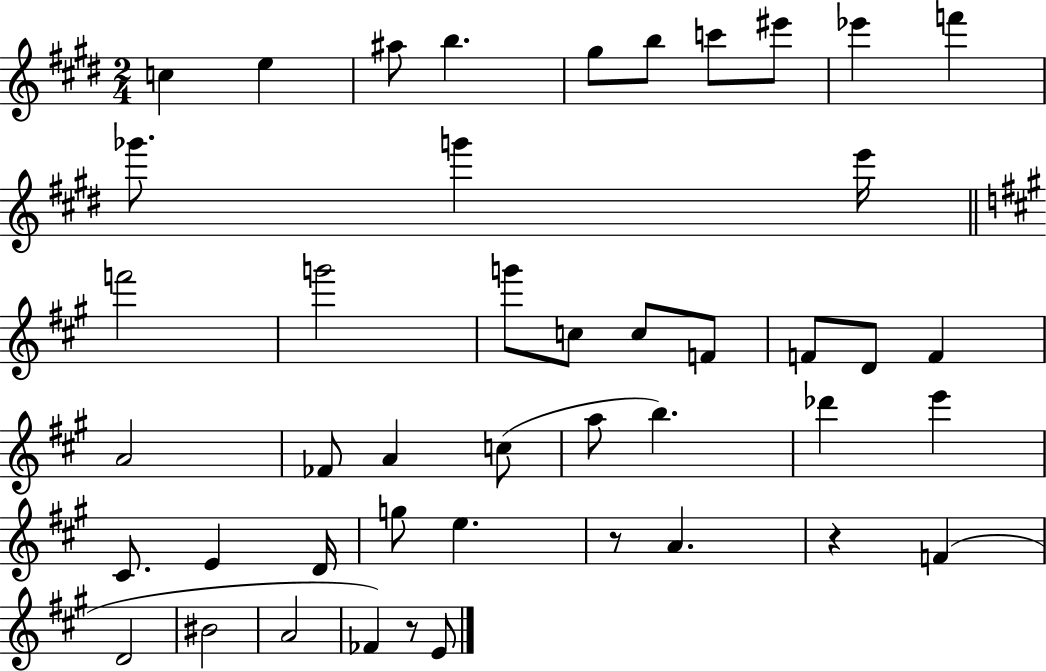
{
  \clef treble
  \numericTimeSignature
  \time 2/4
  \key e \major
  c''4 e''4 | ais''8 b''4. | gis''8 b''8 c'''8 eis'''8 | ees'''4 f'''4 | \break ges'''8. g'''4 e'''16 | \bar "||" \break \key a \major f'''2 | g'''2 | g'''8 c''8 c''8 f'8 | f'8 d'8 f'4 | \break a'2 | fes'8 a'4 c''8( | a''8 b''4.) | des'''4 e'''4 | \break cis'8. e'4 d'16 | g''8 e''4. | r8 a'4. | r4 f'4( | \break d'2 | bis'2 | a'2 | fes'4) r8 e'8 | \break \bar "|."
}